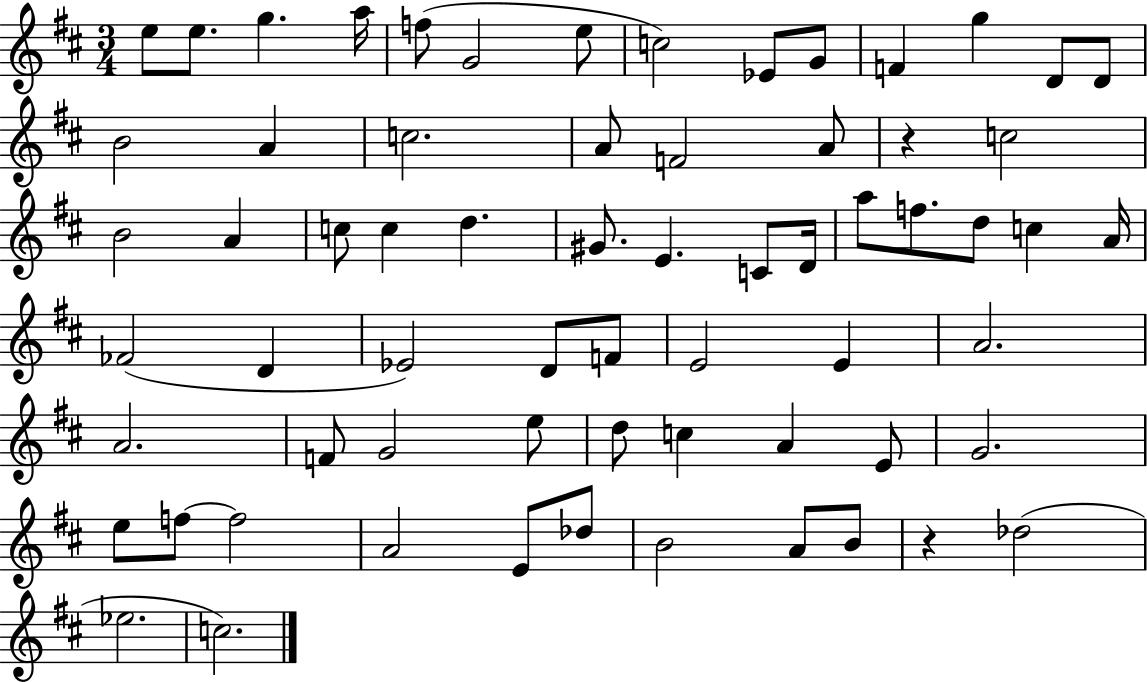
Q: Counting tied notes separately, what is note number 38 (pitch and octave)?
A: Eb4